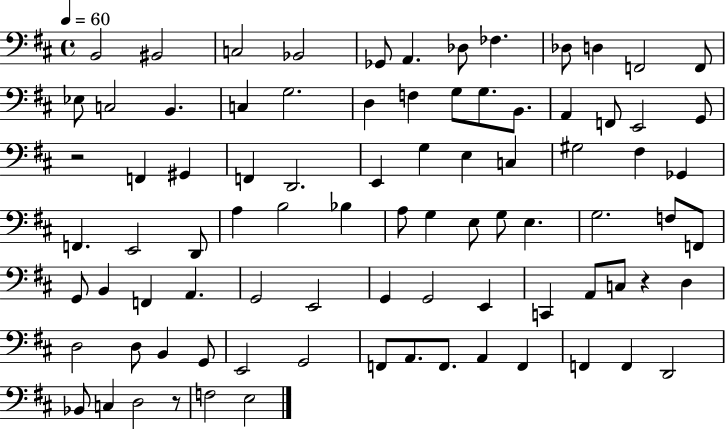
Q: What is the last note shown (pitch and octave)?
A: E3